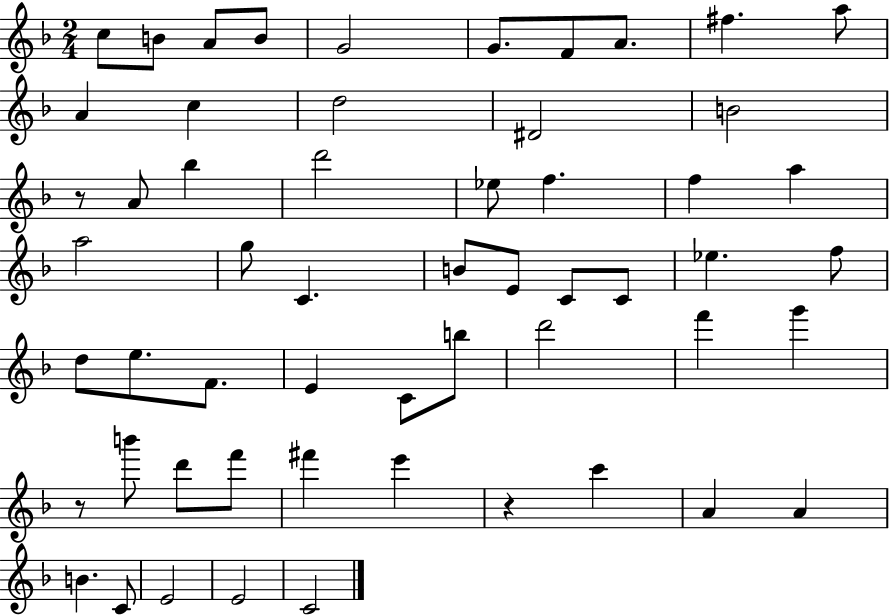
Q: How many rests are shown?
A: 3